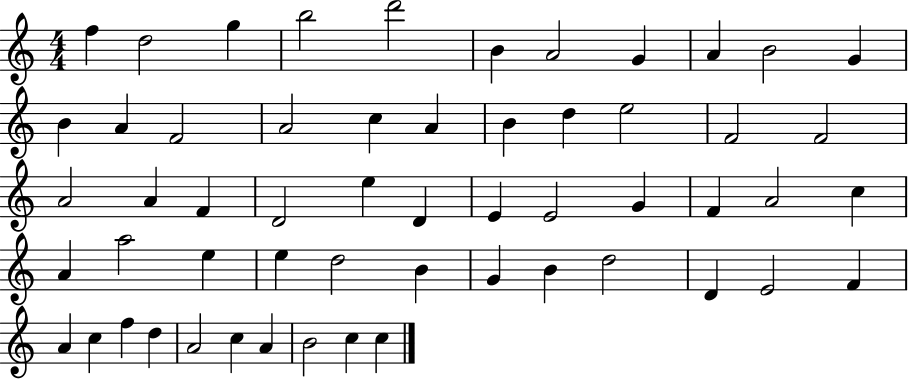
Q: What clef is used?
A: treble